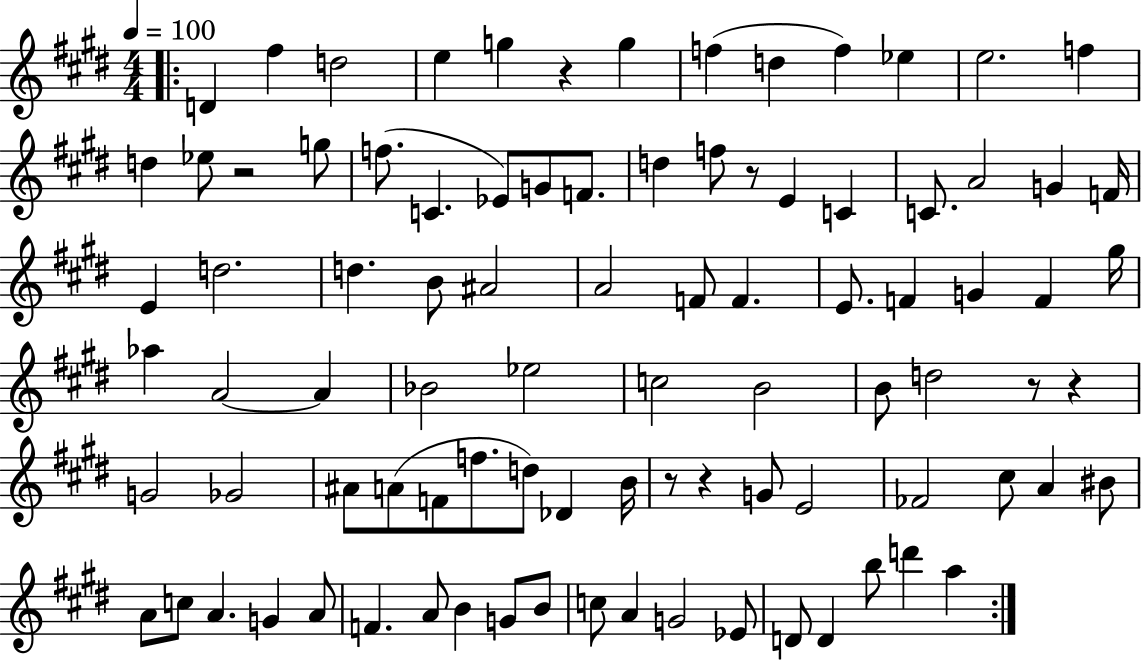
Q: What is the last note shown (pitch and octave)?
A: A5